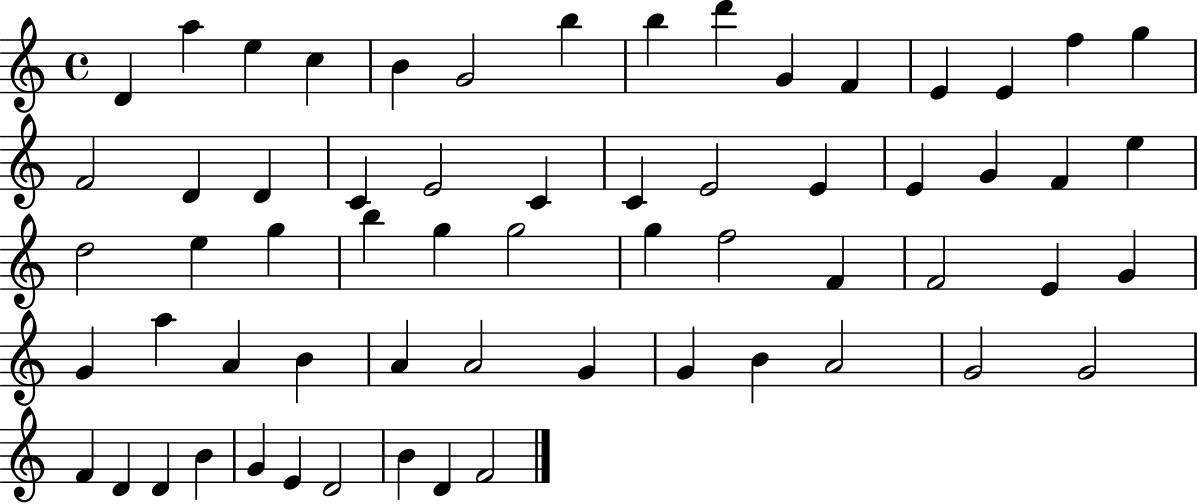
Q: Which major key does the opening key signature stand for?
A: C major